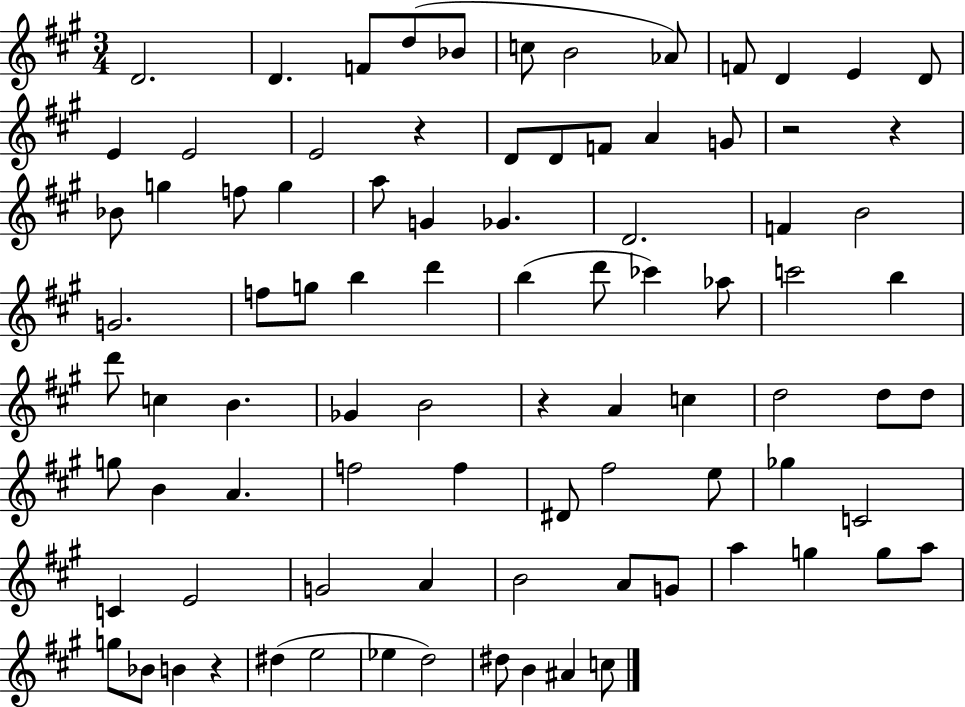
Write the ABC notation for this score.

X:1
T:
M:3/4
L:1/8
K:A
D6 | D3 =F (d _B | =c B4 _A) | =F D2 E2 D |
E2 E4 | E4 z2 | D D =F A2 =G | z4 z2 |
_B =g2 =f =g2 | a =G2 _G3 | D6 | =F2 B4 |
=G6 | =f =g b2 d'2 | (b2 d' _c'2) _a | =c'4 b2 |
d' =c2 B3 | _G2 B4 | z2 A2 =c2 | d4 d d |
=g B2 A3 | =f4 =f2 | ^D f4 e | _g2 =C4 |
=C2 E4 | =G4 A2 | B4 A =G | a2 =g2 =g a |
=g _B =B2 z2 | (^d2 e4 | _e2 d4) | ^d B2 ^A2 =c |]